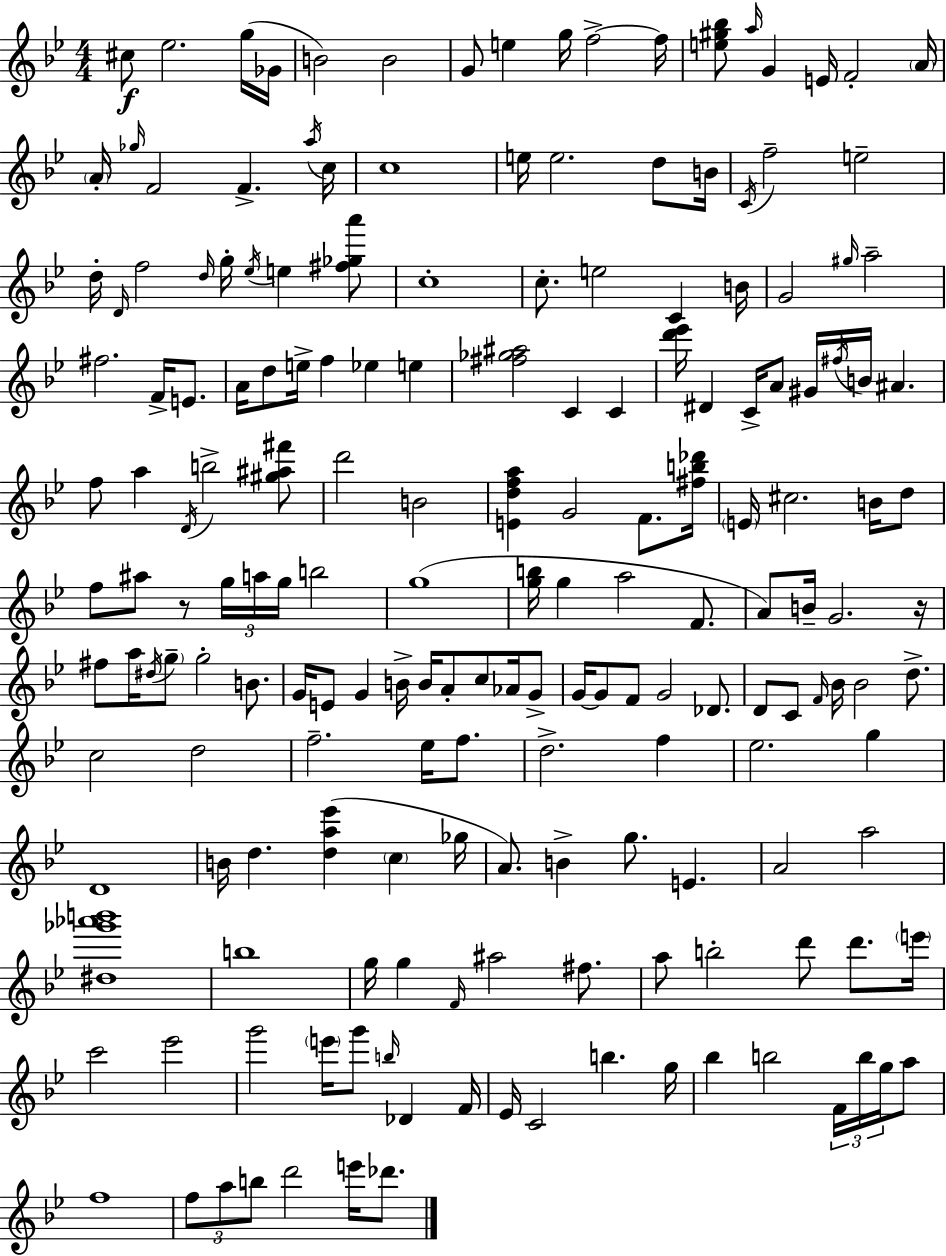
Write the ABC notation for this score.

X:1
T:
M:4/4
L:1/8
K:Gm
!f!^c e6 (g/2 _G/2 | =B4) =B4 | G =e2 g/2 !accent!f4- f/2 | [=e^gb] {a/2} =G2 =E/2 .F4 A/2 |
.A/2 {_g/2} F4 !accent!F3 {/a/2} c/2 | c8 | =e/2 =e6 d =B/2 | {/C/2} !tenuto!f4 !tenuto!=e4 |
.d/2 {D/2} f4 {d/2} .g/2 {/e/2} =e2 [^f_ga'] | .c8 | .c3/2 =e4 C2 =B/2 | G4 {^g/2} !tenuto!a4 |
^f6 !accent!=F/2 =E3/2 | A/2 d !accent!=e/2 f2 _e2 =e2 | [^f_g^a]4 C2 C2 | [d'e']/2 ^D2 !accent!C/2 A ^G/2 {/^f/2} =B/2 ^A3 |
f a2 {/D/2} !accent!=b4 [^g^a^f'] | d'4 =B4 | [=Edfa]2 G4 F3/2 [^f=b_d']/2 | =E/2 ^c6 =B/2 d |
f ^a z (3g/2 =a/2 g/2 =b4 | (g8 | [g=b]/2 g2 a4 F3/2 | A) !tenuto!=B/2 G6 z/2 |
^f a/2 {/^d/2} !tenuto!g .g4 =B3/2 | G/2 =E G2 !accent!=B/2 =B/2 .A c _A/2 !accent!G | G/2- G F G4 _D3/2 | D C {F/2} B/2 B4 !accent!d3/2 |
c4 d4 | !tenuto!f6 e/2 f3/2 | !accent!d6 f2 | e6 g2 |
D8 | =B/2 d3 ([dae']2 c2 _g/2 | A3/2) !accent!=B2 g3/2 =E3 | A4 a4 |
[^d_g'_a'=b']8 | =b8 | g/2 g2 {F/2} ^a4 ^f3/2 | a .=b4 d' d'3/2 =e'/2 |
c'4 e'4 | g'4 =e'/2 g' {=b/2} _D2 F/2 | E/2 C4 =b3 g/2 | b2 =b4 (3F/2 =b/2 g/2 a |
f8 | (3f a =b d'4 =e'/2 _d'3/2 |]